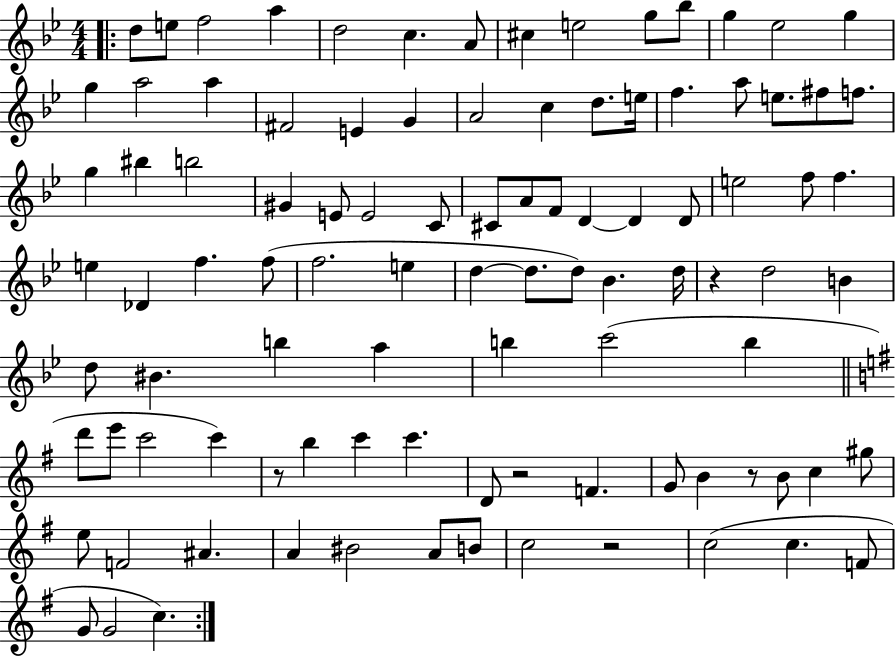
X:1
T:
M:4/4
L:1/8
K:Bb
|: d =e f4 a2 | d4 c3 A | ^c2 =e4 g b | g2 e4 g2 |
g2 a4 a2 | ^F4 =E2 G2 | A4 c2 d3/2 =e/2 | f3 a =e3/2 ^f =f3/2 |
g2 ^b2 =b4 | ^G2 =E =E4 C | ^C A F D2- D2 D | =e4 f f3 |
=e2 _D2 f3 (f | f6 =e2 | d2- d3/2 d) B3 d/2 | z2 d4 =B2 |
d ^B3 =b2 a2 | =b2 (c'4 =b2 ||
K:Em
d' e' c'4 c'2) | z b2 c'2 c'3 | D z4 =F3 | G B2 z B c2 ^g |
e =F4 ^A3 | A2 ^B4 A =B | c4 z4 | (c4 c3 =F |
G G4 c3) :|